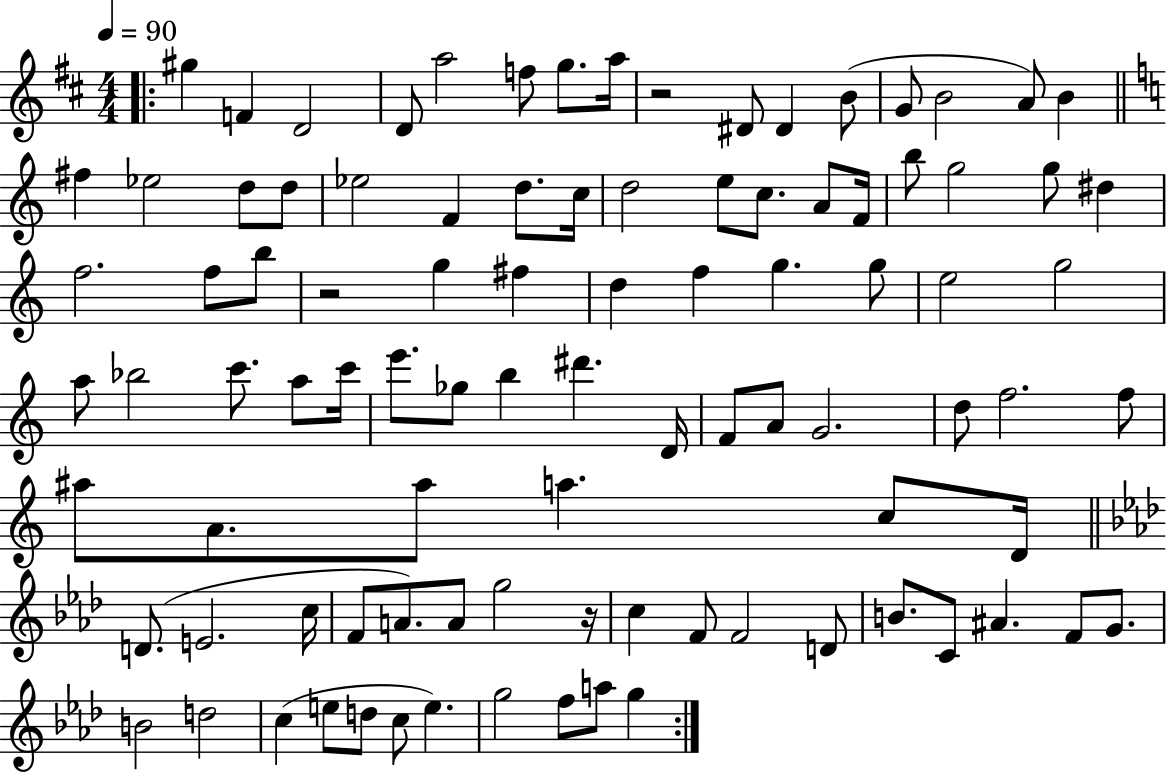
{
  \clef treble
  \numericTimeSignature
  \time 4/4
  \key d \major
  \tempo 4 = 90
  \repeat volta 2 { \bar ".|:" gis''4 f'4 d'2 | d'8 a''2 f''8 g''8. a''16 | r2 dis'8 dis'4 b'8( | g'8 b'2 a'8) b'4 | \break \bar "||" \break \key c \major fis''4 ees''2 d''8 d''8 | ees''2 f'4 d''8. c''16 | d''2 e''8 c''8. a'8 f'16 | b''8 g''2 g''8 dis''4 | \break f''2. f''8 b''8 | r2 g''4 fis''4 | d''4 f''4 g''4. g''8 | e''2 g''2 | \break a''8 bes''2 c'''8. a''8 c'''16 | e'''8. ges''8 b''4 dis'''4. d'16 | f'8 a'8 g'2. | d''8 f''2. f''8 | \break ais''8 a'8. ais''8 a''4. c''8 d'16 | \bar "||" \break \key aes \major d'8.( e'2. c''16 | f'8 a'8.) a'8 g''2 r16 | c''4 f'8 f'2 d'8 | b'8. c'8 ais'4. f'8 g'8. | \break b'2 d''2 | c''4( e''8 d''8 c''8 e''4.) | g''2 f''8 a''8 g''4 | }
}